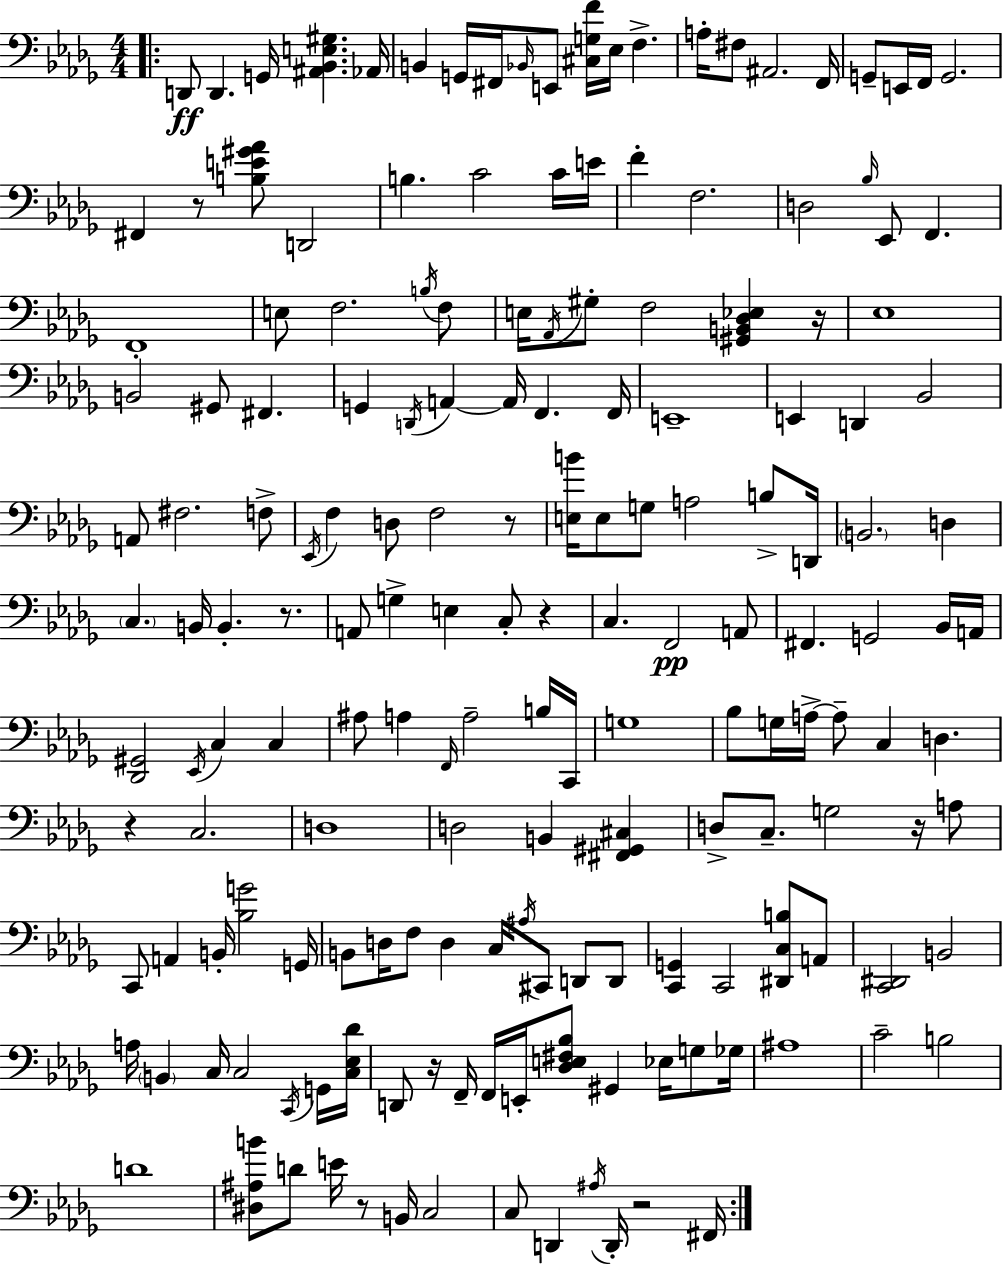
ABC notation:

X:1
T:
M:4/4
L:1/8
K:Bbm clef=bass
|: !ff!=D,, =D,,3 =G,,/2 [^A,,B,,=E,^G,]3 _A,,/2 | =B,,2 =G,,/2 ^F,,/2 {_B,,/2} =E,, [^C,=G,=F]/2 _E,/2 !accent!=F,3 | .=A,/2 ^F, ^A,,6 =F,,/2 | !tenuto!=G,, =E,,/2 F,,/2 =G,,6 |
^F,,2 z [=B,=E^GA] =D,,4 | =B,3 C4 C/2 =E/2 | .F2 F,6 | =D,4 {B,/2} E,, F,,3 |
.F,,8 | =E, F,6 {/=B,/2} F, | =E,/2 {/A,,/2} .^G, F,4 [^G,,=B,,D,_E,]2 z/2 | E,8 |
=B,,4 ^G,, ^F,,3 | =G,,2 {/=D,,/2} =A,,2- =A,,/2 F,,3 F,,/2 | !tenuto!=E,,8 | =E,,2 =D,,2 B,,4 |
=A,, ^F,6 !accent!=F, | {/E,,/2} F,2 =D, F,4 z | [=E,=B]/2 =E, =G, =A,4 !accent!=B, =D,,/2 | =B,,6 =D,2 |
C,3 =B,,/2 .=B,,3 z3/2 | =A,, !accent!=G,2 =E,2 .C, z2 | C,3 !pp!F,,4 =A,, | ^F,,3 =G,,4 B,,/2 =A,,/2 |
[D,,^G,,]4 {/E,,/2} C,2 C,2 | ^A, =A,2 {F,,/2} !tenuto!=A,4 =B,/2 C,,/2 | =G,8 | B, =G,/2 !accent!=A,/2- !tenuto!=A, C,2 =D,3 |
z2 C,6 | =D,8 | =D,4 =B,,2 [^F,,^G,,^C,]2 | !accent!=D, !tenuto!C,3/2 =G,4 z/2 =A, |
C,, =A,,2 .=B,,/2 [_B,=G]4 =G,,/2 | =B,, =D,/2 F, =D,2 C,/2 {/^A,/2} ^C,, =D,, =D,, | [C,,=G,,]2 C,,4 [^D,,C,=B,] =A,, | [C,,^D,,]4 =B,,4 |
=A,/2 =B,,2 C,/2 C,4 {/C,,/2} =G,,/2 [C,E,D]/2 | =D,, z/2 !tenuto!F,,/2 F,,/2 .=E,,/2 [_D,=E,^F,B,] ^G,,2 _E,/2 =G, _G,/2 | ^A,8 | !tenuto!C4 =B,4 |
=D8 | [^D,^A,=B] =D =E/2 z =B,,/2 C,4 | C, =D,,2 {/^A,/2} .=D,,/2 z4 ^F,,/2 :|